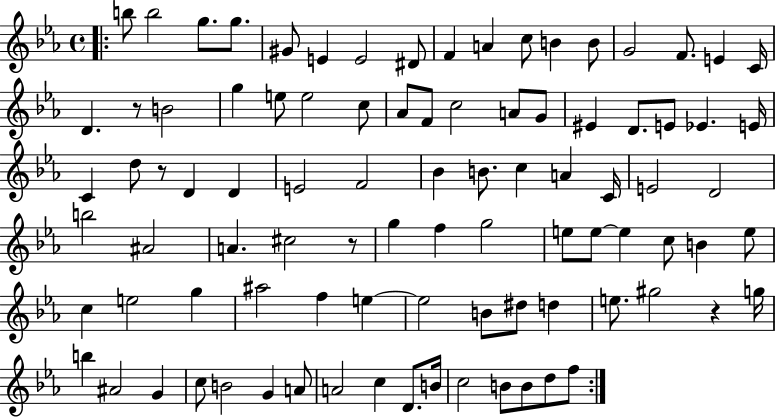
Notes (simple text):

B5/e B5/h G5/e. G5/e. G#4/e E4/q E4/h D#4/e F4/q A4/q C5/e B4/q B4/e G4/h F4/e. E4/q C4/s D4/q. R/e B4/h G5/q E5/e E5/h C5/e Ab4/e F4/e C5/h A4/e G4/e E#4/q D4/e. E4/e Eb4/q. E4/s C4/q D5/e R/e D4/q D4/q E4/h F4/h Bb4/q B4/e. C5/q A4/q C4/s E4/h D4/h B5/h A#4/h A4/q. C#5/h R/e G5/q F5/q G5/h E5/e E5/e E5/q C5/e B4/q E5/e C5/q E5/h G5/q A#5/h F5/q E5/q E5/h B4/e D#5/e D5/q E5/e. G#5/h R/q G5/s B5/q A#4/h G4/q C5/e B4/h G4/q A4/e A4/h C5/q D4/e. B4/s C5/h B4/e B4/e D5/e F5/e